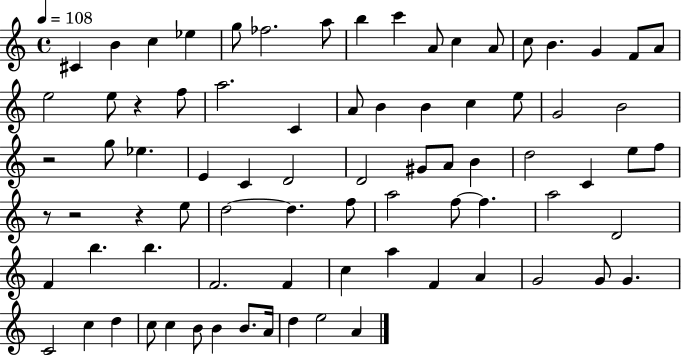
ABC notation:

X:1
T:
M:C
L:1/8
Q:1/4=108
K:C
^C2 B2 =c2 _e2 | g _f6 a | b2 c'2 A c2 A | c B3 G2 F A |
e4 e z2 f | a6 C2 | A B2 B2 c2 e | G4 B4 |
z4 g _e3 | E2 C2 D4 | D4 ^G A B2 | d4 C2 e f |
z z4 z2 e | d4- d3 f | a4 f- f3 | a4 D4 |
F2 b3 b3 | F6 F2 | c2 a2 F2 A2 | G4 G G3 |
C4 c2 d2 | c c2 B B2 B3/2 A/2 | d2 e4 A2 |]